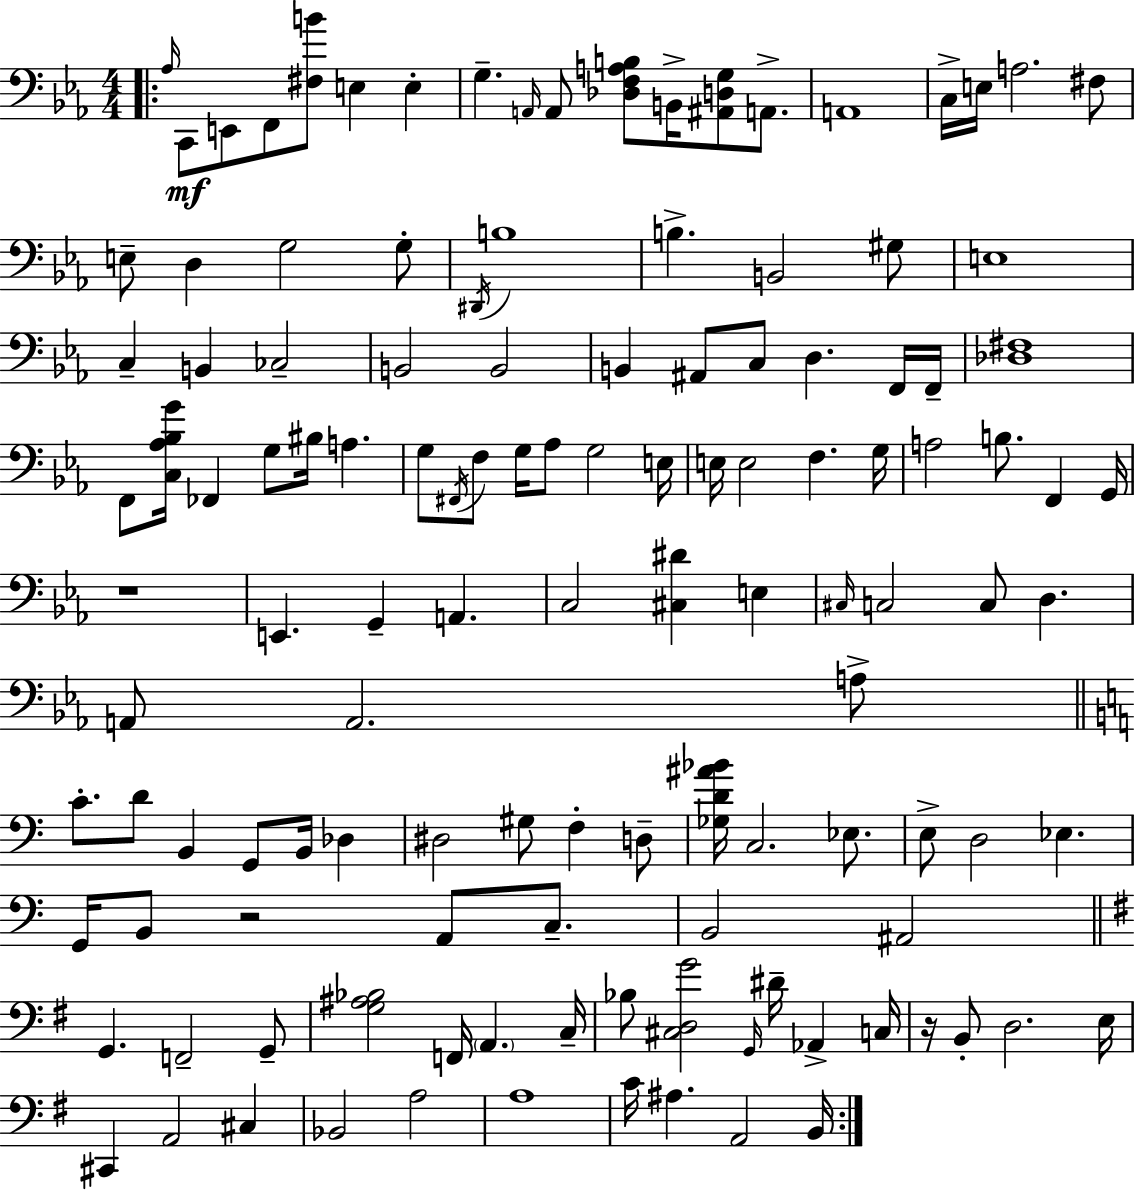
{
  \clef bass
  \numericTimeSignature
  \time 4/4
  \key c \minor
  \repeat volta 2 { \bar ".|:" \grace { aes16 }\mf c,8 e,8 f,8 <fis b'>8 e4 e4-. | g4.-- \grace { a,16 } a,8 <des f a b>8 b,16-> <ais, d g>8 a,8.-> | a,1 | c16-> e16 a2. fis8 | \break e8-- d4 g2 g8-. | \acciaccatura { dis,16 } b1 | b4.-> b,2 gis8 | e1 | \break c4-- b,4 ces2-- | b,2 b,2 | b,4 ais,8 c8 d4. f,16 f,16-- | <des fis>1 | \break f,8 <c aes bes g'>16 fes,4 g8 bis16 a4. | g8 \acciaccatura { fis,16 } f8 g16 aes8 g2 e16 | e16 e2 f4. g16 | a2 b8. f,4 g,16 | \break r1 | e,4. g,4-- a,4. | c2 <cis dis'>4 e4 | \grace { cis16 } c2 c8 d4. | \break a,8 a,2. a8-> | \bar "||" \break \key c \major c'8.-. d'8 b,4 g,8 b,16 des4 | dis2 gis8 f4-. d8-- | <ges d' ais' bes'>16 c2. ees8. | e8-> d2 ees4. | \break g,16 b,8 r2 a,8 c8.-- | b,2 ais,2 | \bar "||" \break \key g \major g,4. f,2-- g,8-- | <g ais bes>2 f,16 \parenthesize a,4. c16-- | bes8 <cis d g'>2 \grace { g,16 } dis'16-- aes,4-> c16 | r16 b,8-. d2. e16 | \break cis,4 a,2 cis4 | bes,2 a2 | a1 | c'16 ais4. a,2 b,16 | \break }
}